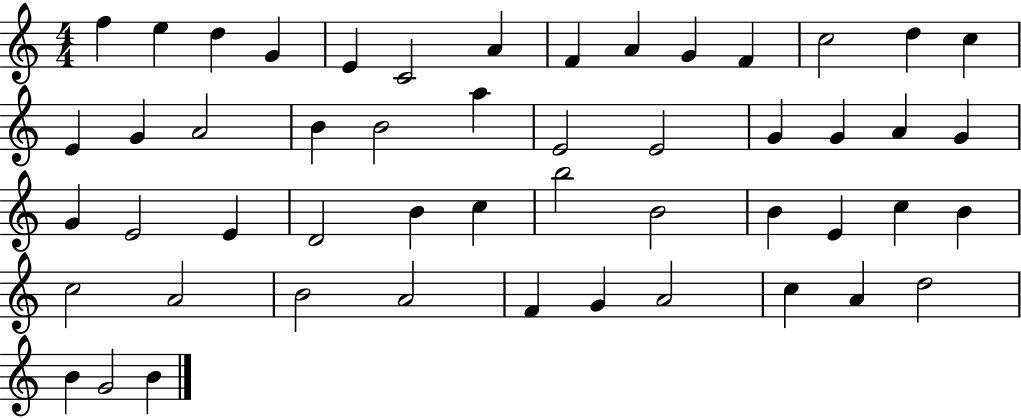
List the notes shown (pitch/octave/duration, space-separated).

F5/q E5/q D5/q G4/q E4/q C4/h A4/q F4/q A4/q G4/q F4/q C5/h D5/q C5/q E4/q G4/q A4/h B4/q B4/h A5/q E4/h E4/h G4/q G4/q A4/q G4/q G4/q E4/h E4/q D4/h B4/q C5/q B5/h B4/h B4/q E4/q C5/q B4/q C5/h A4/h B4/h A4/h F4/q G4/q A4/h C5/q A4/q D5/h B4/q G4/h B4/q